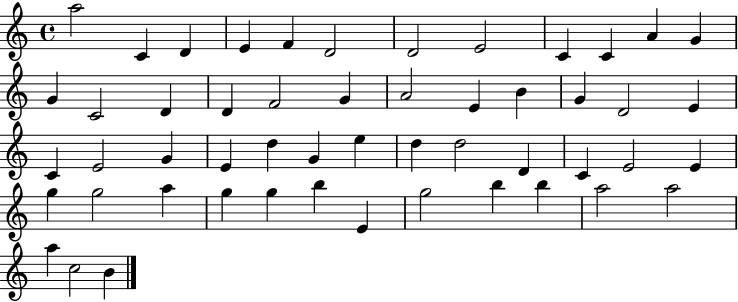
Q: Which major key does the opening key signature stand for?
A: C major